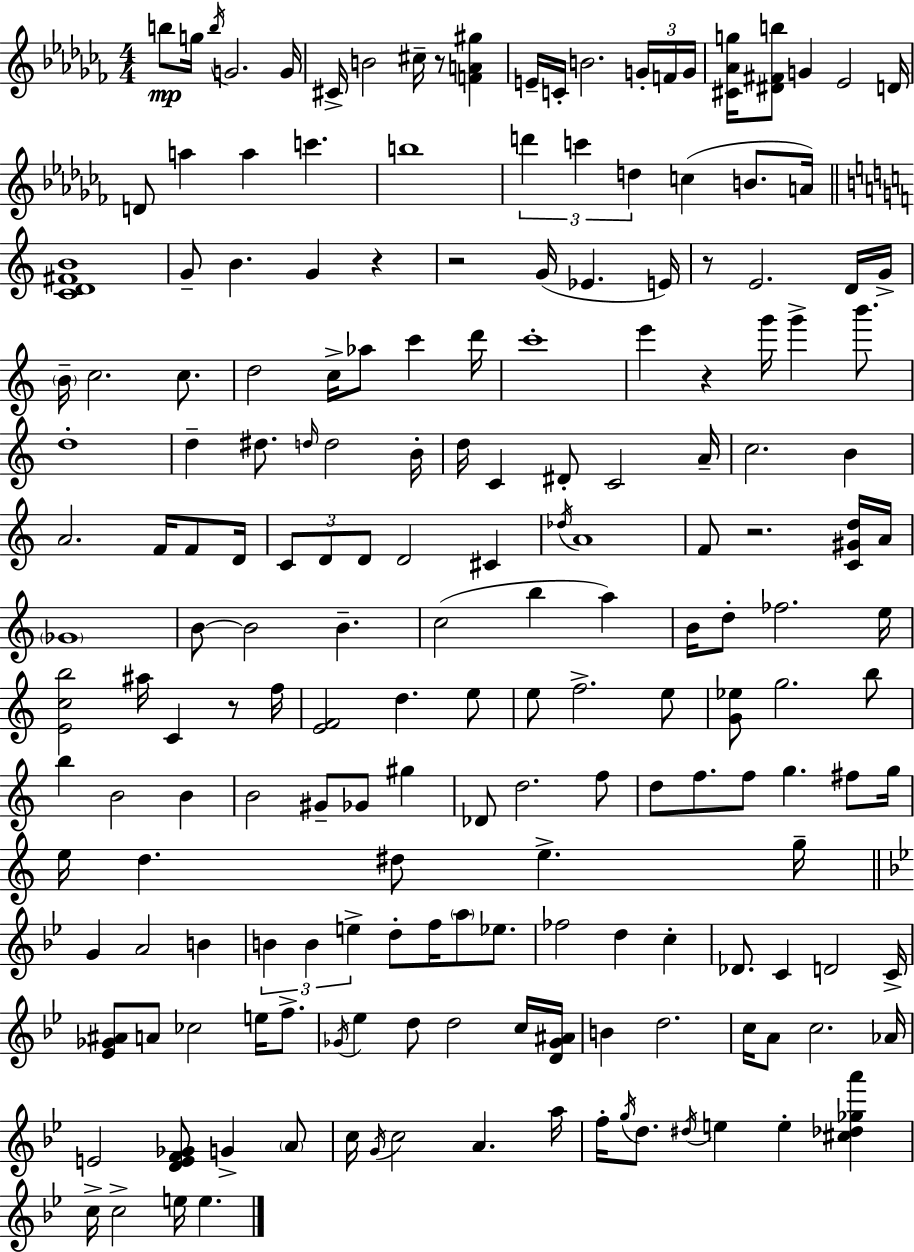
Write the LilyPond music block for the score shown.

{
  \clef treble
  \numericTimeSignature
  \time 4/4
  \key aes \minor
  b''8\mp g''16 \acciaccatura { b''16 } g'2. g'16 | cis'16-> b'2 cis''16-- r8 <f' a' gis''>4 | e'16-- c'16-. b'2. \tuplet 3/2 { g'16-. f'16 g'16 } | <cis' aes' g''>16 <dis' fis' b''>8 g'4 ees'2 d'16 | \break d'8 a''4 a''4 c'''4. | b''1 | \tuplet 3/2 { d'''4 c'''4 d''4 } c''4( b'8. a'16) | \bar "||" \break \key a \minor <c' d' fis' b'>1 | g'8-- b'4. g'4 r4 | r2 g'16( ees'4. e'16) | r8 e'2. d'16 g'16-> | \break \parenthesize b'16-- c''2. c''8. | d''2 c''16-> aes''8 c'''4 d'''16 | c'''1-. | e'''4 r4 g'''16 g'''4-> b'''8. | \break d''1-. | d''4-- dis''8. \grace { d''16 } d''2 b'16-. | d''16 c'4 dis'8-. c'2 a'16-- | c''2. b'4 | \break a'2. f'16 f'8 d'16 | \tuplet 3/2 { c'8 d'8 d'8 } d'2 cis'4 | \acciaccatura { des''16 } a'1 | f'8 r2. <c' gis' d''>16 a'16 | \break \parenthesize ges'1 | b'8~ b'2 b'4.-- | c''2( b''4 a''4) | b'16 d''8-. fes''2. e''16 | \break <e' c'' b''>2 ais''16 c'4 r8 f''16 | <e' f'>2 d''4. e''8 | e''8 f''2.-> e''8 | <g' ees''>8 g''2. b''8 | \break b''4 b'2 b'4 | b'2 gis'8-- ges'8 gis''4 | des'8 d''2. f''8 | d''8 f''8. f''8 g''4. fis''8 g''16 | \break e''16 d''4. dis''8 e''4.-> g''16-- | \bar "||" \break \key bes \major g'4 a'2 b'4 | \tuplet 3/2 { b'4 b'4 e''4-> } d''8-. f''16 \parenthesize a''8 ees''8. | fes''2 d''4 c''4-. | des'8. c'4 d'2 c'16-> | \break <ees' ges' ais'>8 a'8 ces''2 e''16 f''8.-> | \acciaccatura { ges'16 } ees''4 d''8 d''2 c''16 <d' ges' ais'>16 | b'4 d''2. | c''16 a'8 c''2. aes'16 | \break e'2 <d' e' f' ges'>8 g'4-> \parenthesize a'8 | c''16 \acciaccatura { g'16 } c''2 a'4. a''16 | f''16-. \acciaccatura { g''16 } d''8. \acciaccatura { dis''16 } e''4 e''4-. <cis'' des'' ges'' a'''>4 | c''16-> c''2-> e''16 e''4. | \break \bar "|."
}